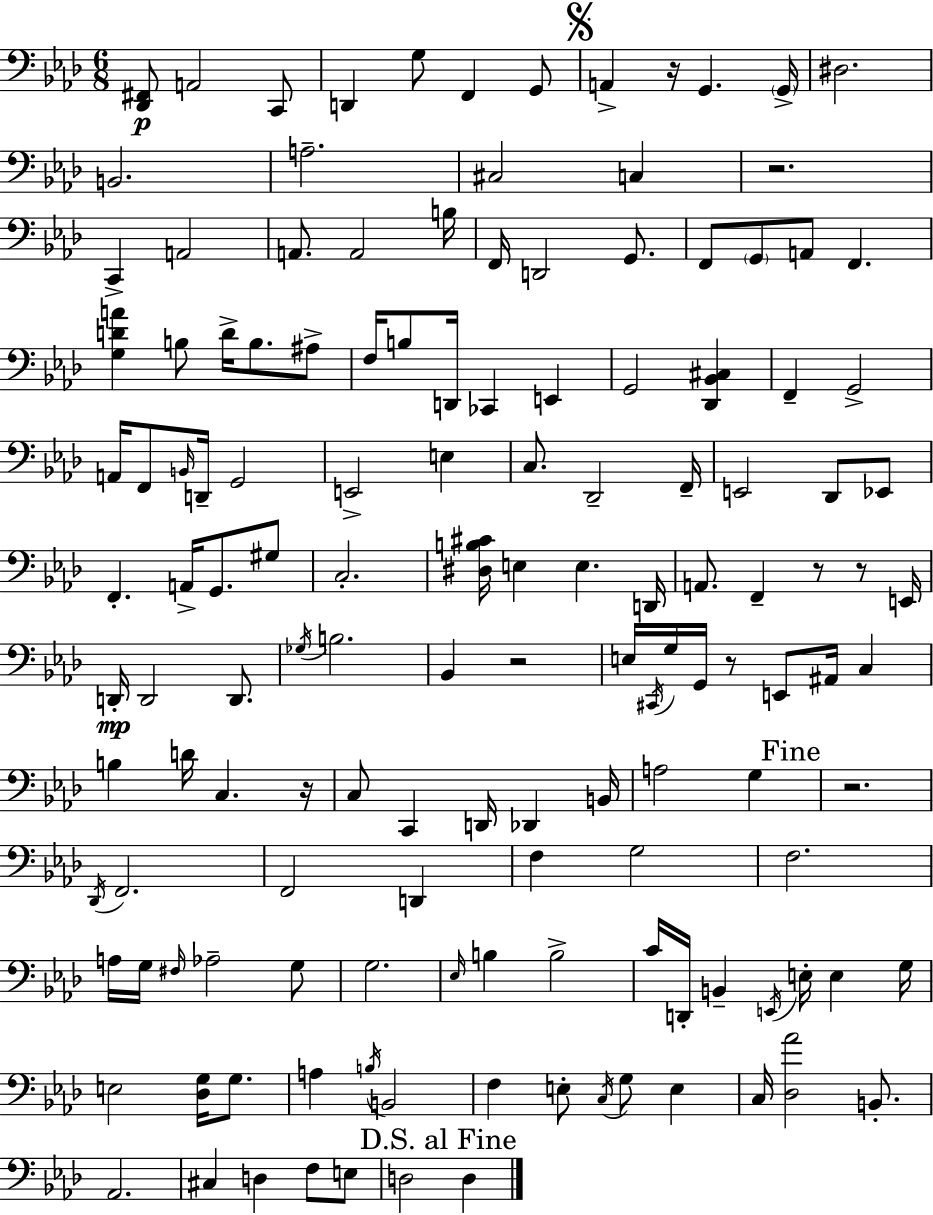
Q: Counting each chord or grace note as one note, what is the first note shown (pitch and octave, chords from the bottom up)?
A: [Db2,F#2]